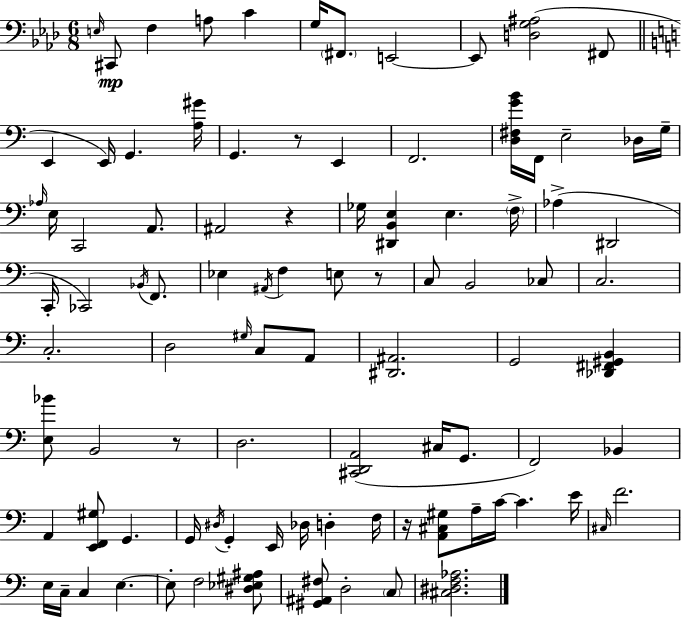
{
  \clef bass
  \numericTimeSignature
  \time 6/8
  \key aes \major
  \grace { e16 }\mp cis,8 f4 a8 c'4 | g16 \parenthesize fis,8. e,2~ | e,8 <d g ais>2( fis,8 | \bar "||" \break \key c \major e,4 e,16) g,4. <a gis'>16 | g,4. r8 e,4 | f,2. | <d fis g' b'>16 f,16 e2-- des16 g16-- | \break \grace { aes16 } e16 c,2 a,8. | ais,2 r4 | ges16 <dis, b, e>4 e4. \parenthesize f16-> | aes4->( dis,2 | \break c,16-. ces,2) \acciaccatura { bes,16 } f,8. | ees4 \acciaccatura { ais,16 } f4 e8 r8 | c8 b,2 ces8 | c2. | \break c2.-. | d2 \grace { gis16 } c8 a,8 | <dis, ais,>2. | g,2 <des, fis, gis, b,>4 | \break <e bes'>8 b,2 r8 | d2. | <cis, d, a,>2( cis16 g,8. | f,2) bes,4 | \break a,4 <e, f, gis>8 g,4. | g,16 \acciaccatura { dis16 } g,4-. e,16 des16 d4-. f16 | r16 <a, cis gis>8 a16-- c'16~ c'4. e'16 | \grace { cis16 } f'2. | \break e16 c16-- c4 e4.~ | e8-. f2 <dis ees gis ais>8 | <gis, ais, fis>8 d2-. \parenthesize c8 | <cis dis f aes>2. | \break \bar "|."
}